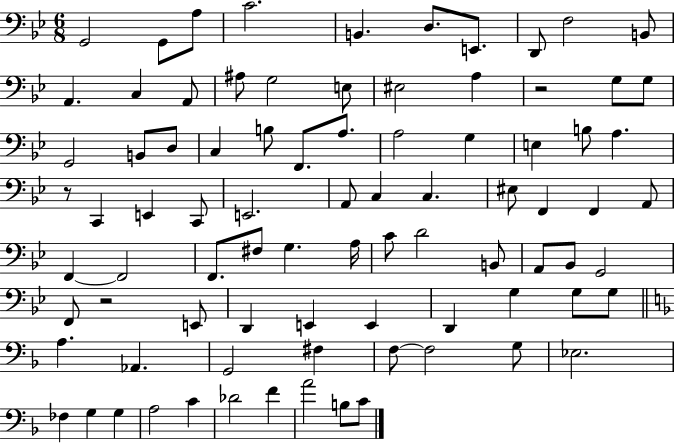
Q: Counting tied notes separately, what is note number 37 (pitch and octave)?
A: A2